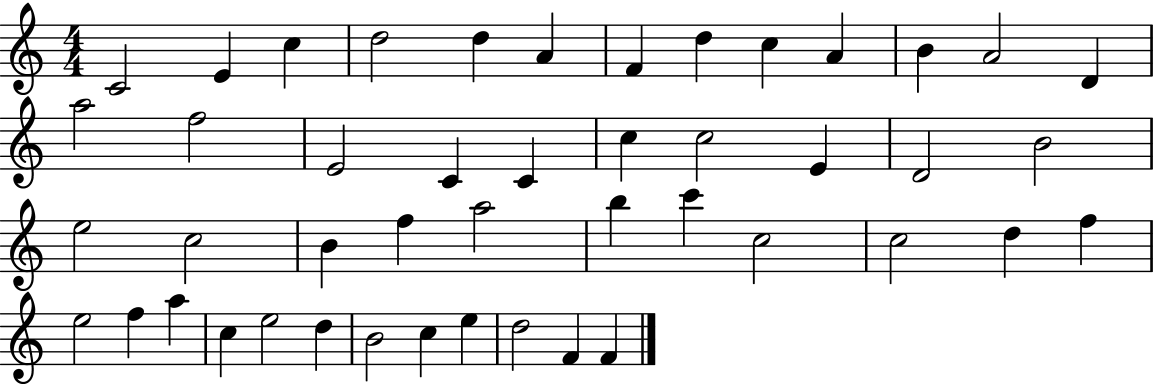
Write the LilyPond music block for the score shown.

{
  \clef treble
  \numericTimeSignature
  \time 4/4
  \key c \major
  c'2 e'4 c''4 | d''2 d''4 a'4 | f'4 d''4 c''4 a'4 | b'4 a'2 d'4 | \break a''2 f''2 | e'2 c'4 c'4 | c''4 c''2 e'4 | d'2 b'2 | \break e''2 c''2 | b'4 f''4 a''2 | b''4 c'''4 c''2 | c''2 d''4 f''4 | \break e''2 f''4 a''4 | c''4 e''2 d''4 | b'2 c''4 e''4 | d''2 f'4 f'4 | \break \bar "|."
}